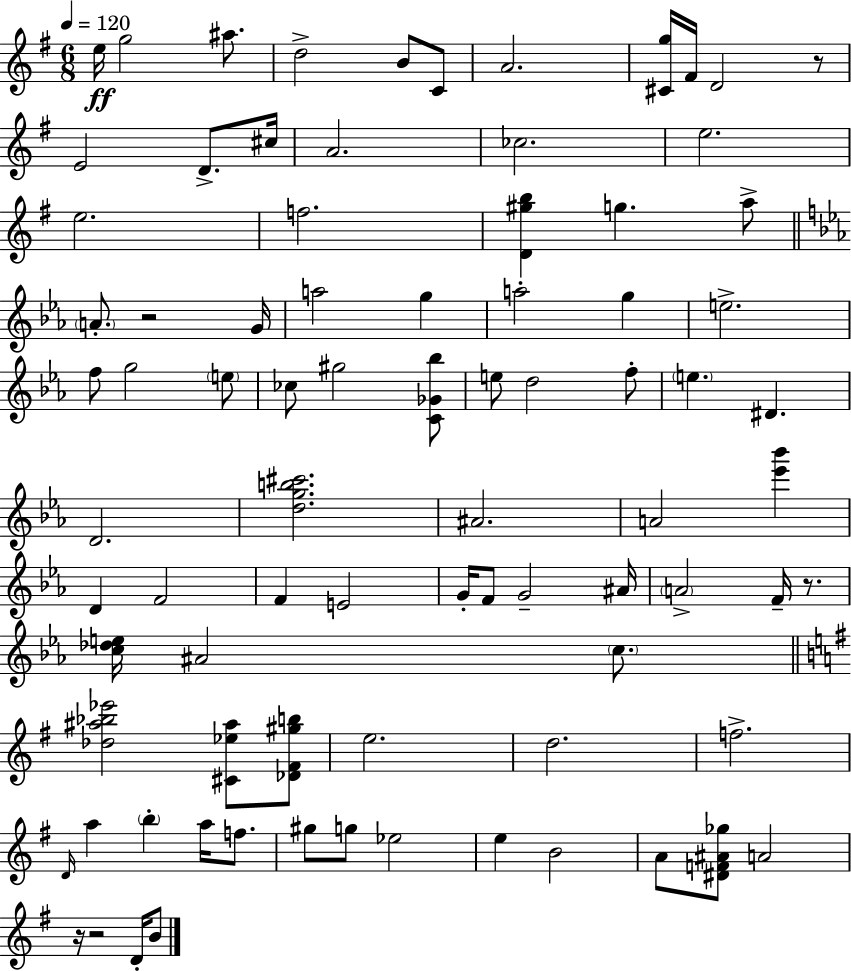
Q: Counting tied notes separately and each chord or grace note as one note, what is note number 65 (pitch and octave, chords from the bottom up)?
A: A5